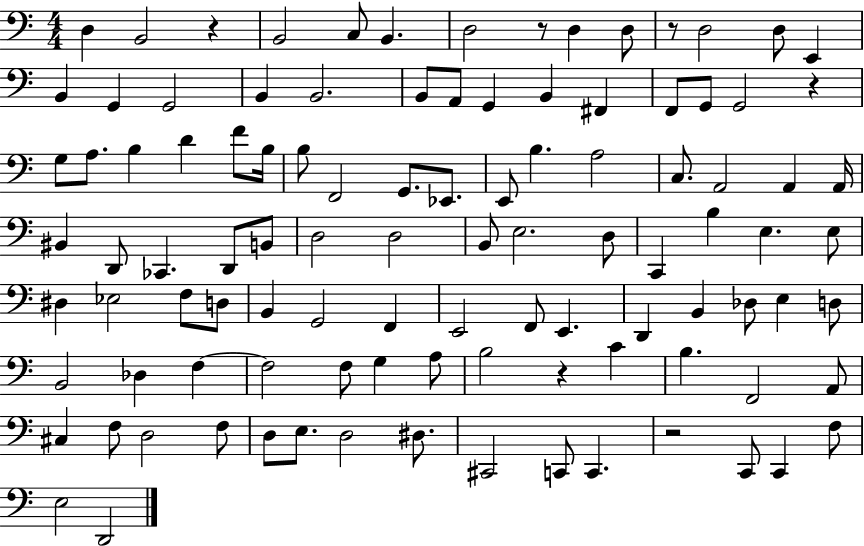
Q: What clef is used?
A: bass